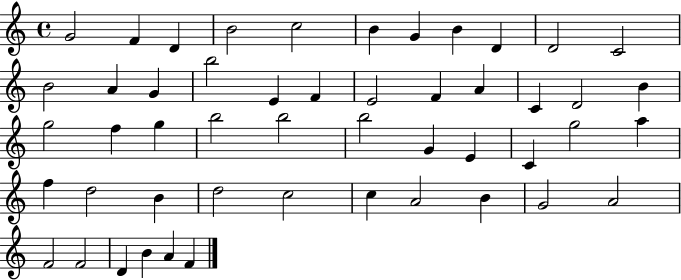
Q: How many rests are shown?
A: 0